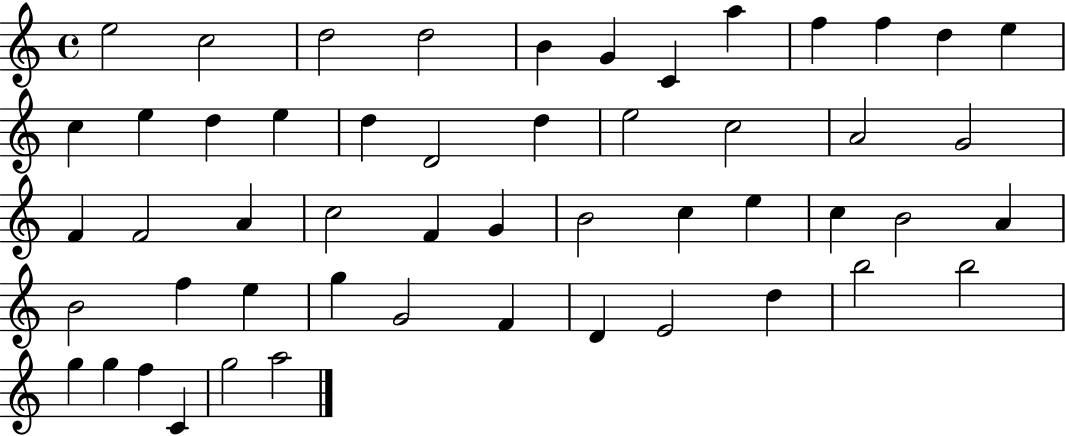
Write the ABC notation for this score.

X:1
T:
M:C
L:1/8
K:C
e4 c4 | d4 d4 | B2 G2 C2 a2 | f2 f2 d2 e2 |
c2 e2 d2 e2 | d2 D4 d2 | e4 c4 | A4 G4 |
F2 F4 A2 | c4 F2 G2 | B4 c2 e2 | c2 B4 A2 |
B4 f2 e2 | g2 G4 F2 | D2 E4 d2 | b4 b4 |
g2 g2 f2 C2 | g4 a4 |]